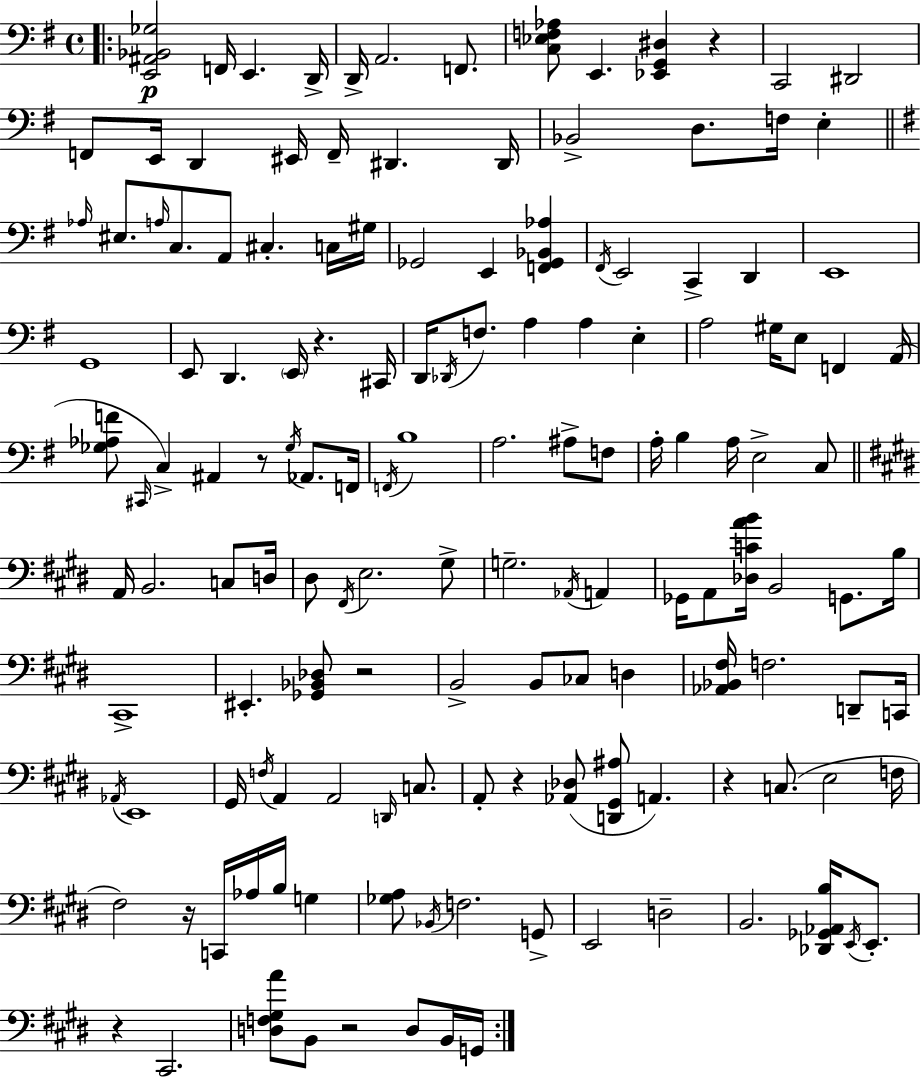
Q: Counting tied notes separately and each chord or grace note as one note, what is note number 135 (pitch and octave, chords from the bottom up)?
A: B2